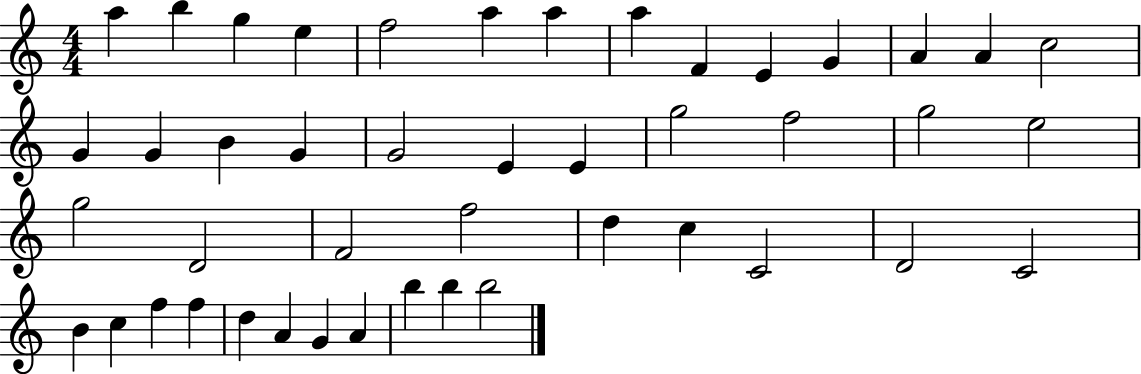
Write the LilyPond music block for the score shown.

{
  \clef treble
  \numericTimeSignature
  \time 4/4
  \key c \major
  a''4 b''4 g''4 e''4 | f''2 a''4 a''4 | a''4 f'4 e'4 g'4 | a'4 a'4 c''2 | \break g'4 g'4 b'4 g'4 | g'2 e'4 e'4 | g''2 f''2 | g''2 e''2 | \break g''2 d'2 | f'2 f''2 | d''4 c''4 c'2 | d'2 c'2 | \break b'4 c''4 f''4 f''4 | d''4 a'4 g'4 a'4 | b''4 b''4 b''2 | \bar "|."
}